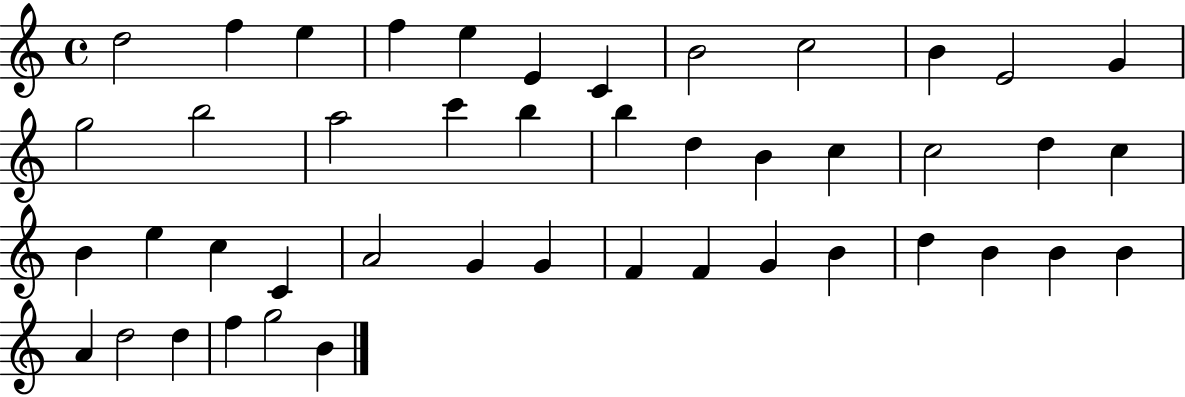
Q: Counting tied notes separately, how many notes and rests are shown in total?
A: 45